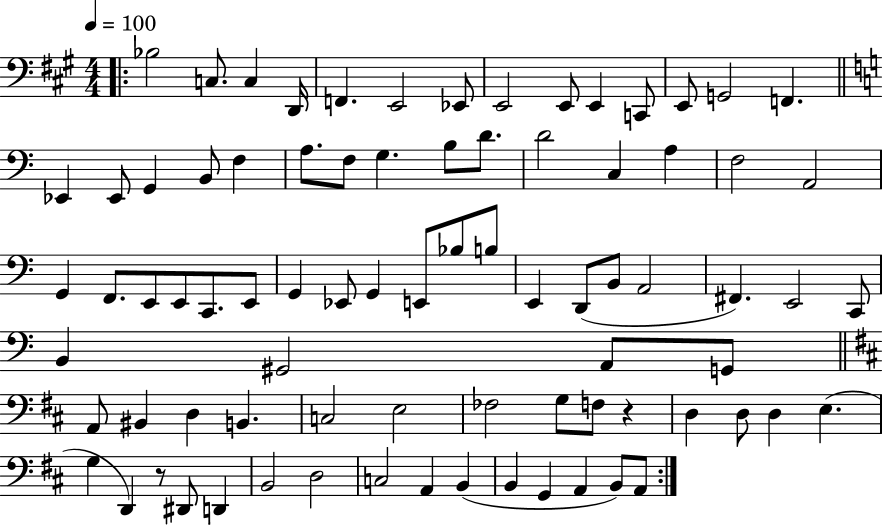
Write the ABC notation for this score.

X:1
T:
M:4/4
L:1/8
Q:1/4=100
K:A clef=bass
|: _B,4 =C,3/2 =C,2 D,,/2 | =F,,3 E,,4 _E,, | E,,4 E,, E,,2 =C,, | E,, =G,,4 =F,,3 ||
K:C clef=bass
_E,,2 _E,, G,,2 B,, F,2 | A,3/2 F, G,3 B, D3/2 | D4 C,2 A,2 | F,4 A,,4 |
G,,2 F,,3/2 E,, E,, C,,3/2 E,, | G,,2 _E,, G,,2 =E,, _B, =B, | E,,2 (D,, B,, A,,4 | ^F,,3) E,,4 C,, |
B,,2 ^G,,4 A,, =G,, ||
K:D clef=bass
A,, ^B,,2 D,2 =B,,3 | =C,4 E,4 | _F,4 G, =F, z2 | D,2 D, D,2 (E,3 |
G,2 D,,2) z ^D,, =D,,2 | B,,4 D,4 | =C,4 A,,2 (B,,2 | B,,2 G,,2 A,,2 B,,) A,, :|